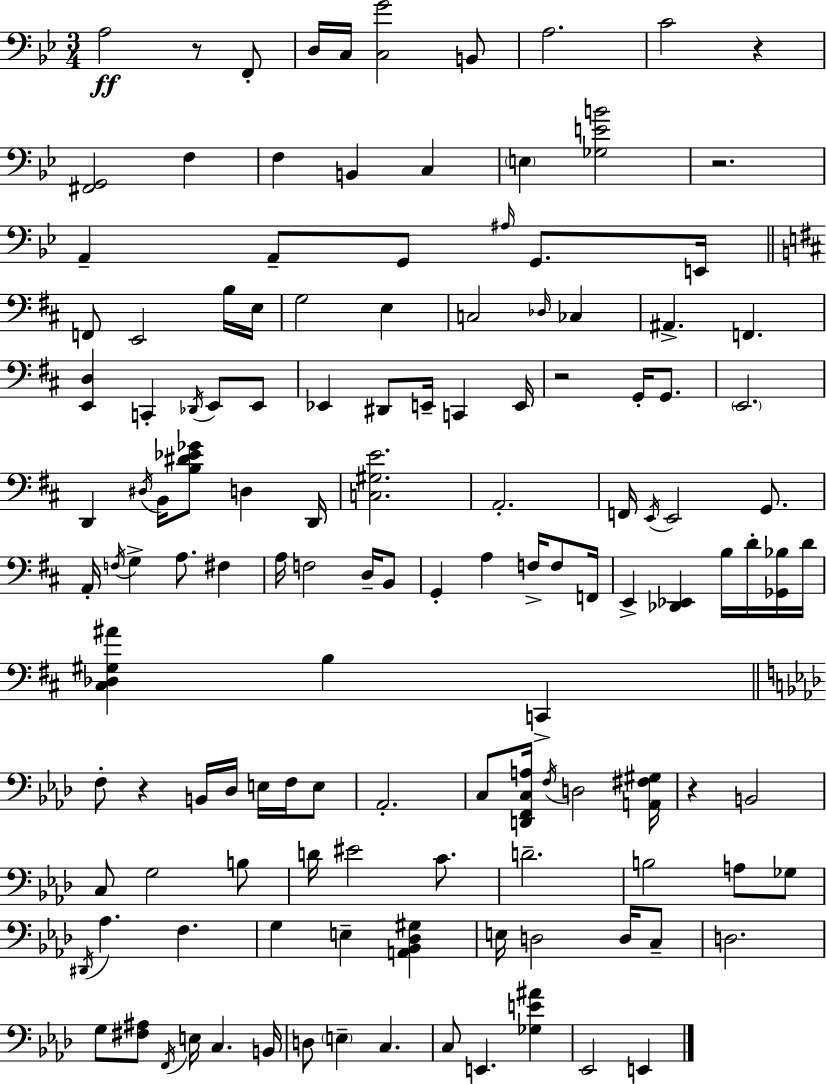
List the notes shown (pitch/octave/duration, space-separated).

A3/h R/e F2/e D3/s C3/s [C3,G4]/h B2/e A3/h. C4/h R/q [F#2,G2]/h F3/q F3/q B2/q C3/q E3/q [Gb3,E4,B4]/h R/h. A2/q A2/e G2/e {A#3/s} G2/e. E2/s F2/e E2/h B3/s E3/s G3/h E3/q C3/h {Db3/s} Cb3/q A#2/q. F2/q. [E2,D3]/q C2/q {Db2/s} E2/e E2/e Eb2/q D#2/e E2/s C2/q E2/s R/h G2/s G2/e. E2/h. D2/q {D#3/s} B2/s [B3,D#4,Eb4,Gb4]/e D3/q D2/s [C3,G#3,E4]/h. A2/h. F2/s {E2/s} E2/h G2/e. A2/s {F3/s} G3/q A3/e. F#3/q A3/s F3/h D3/s B2/e G2/q A3/q F3/s F3/e F2/s E2/q [Db2,Eb2]/q B3/s D4/s [Gb2,Bb3]/s D4/s [C#3,Db3,G#3,A#4]/q B3/q C2/q F3/e R/q B2/s Db3/s E3/s F3/s E3/e Ab2/h. C3/e [D2,F2,C3,A3]/s {F3/s} D3/h [A2,F#3,G#3]/s R/q B2/h C3/e G3/h B3/e D4/s E#4/h C4/e. D4/h. B3/h A3/e Gb3/e {D#2/s} Ab3/q. F3/q. G3/q E3/q [A2,Bb2,Db3,G#3]/q E3/s D3/h D3/s C3/e D3/h. G3/e [F#3,A#3]/e {F2/s} E3/s C3/q. B2/s D3/e E3/q C3/q. C3/e E2/q. [Gb3,E4,A#4]/q Eb2/h E2/q